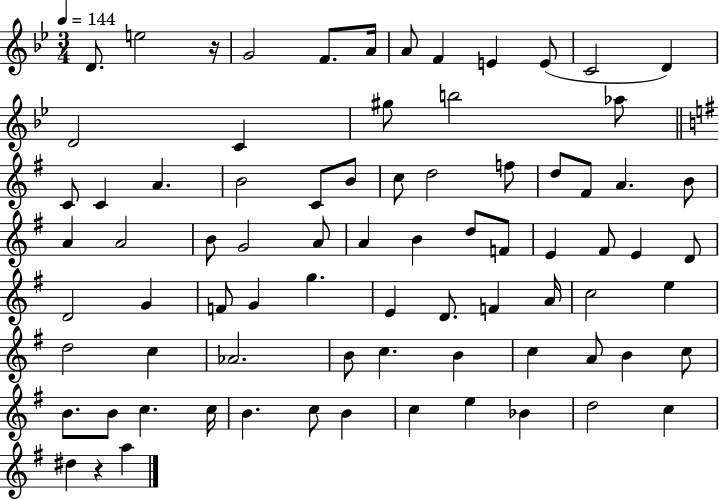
X:1
T:
M:3/4
L:1/8
Q:1/4=144
K:Bb
D3/2 =e4 z/2 | G4 F3/2 A/2 | A F2 =E2 (=E | C4 D2) |
D4 C2 | ^g =b4 _a ||
K:Em
C C2 A3 | B4 C B | c d4 =f | d F A3 B |
A2 A4 | B G4 A | A2 B2 d =F | E2 F E2 D |
D4 G2 | =F G2 g3 | E2 D3/2 =F2 A/2 | c4 e2 |
d4 c2 | _A6 | B c3 B2 | c2 A B2 c |
B3/2 B c3 c/2 | B3 c B2 | c2 e2 _B2 | d4 c2 |
^d2 z2 a2 |]